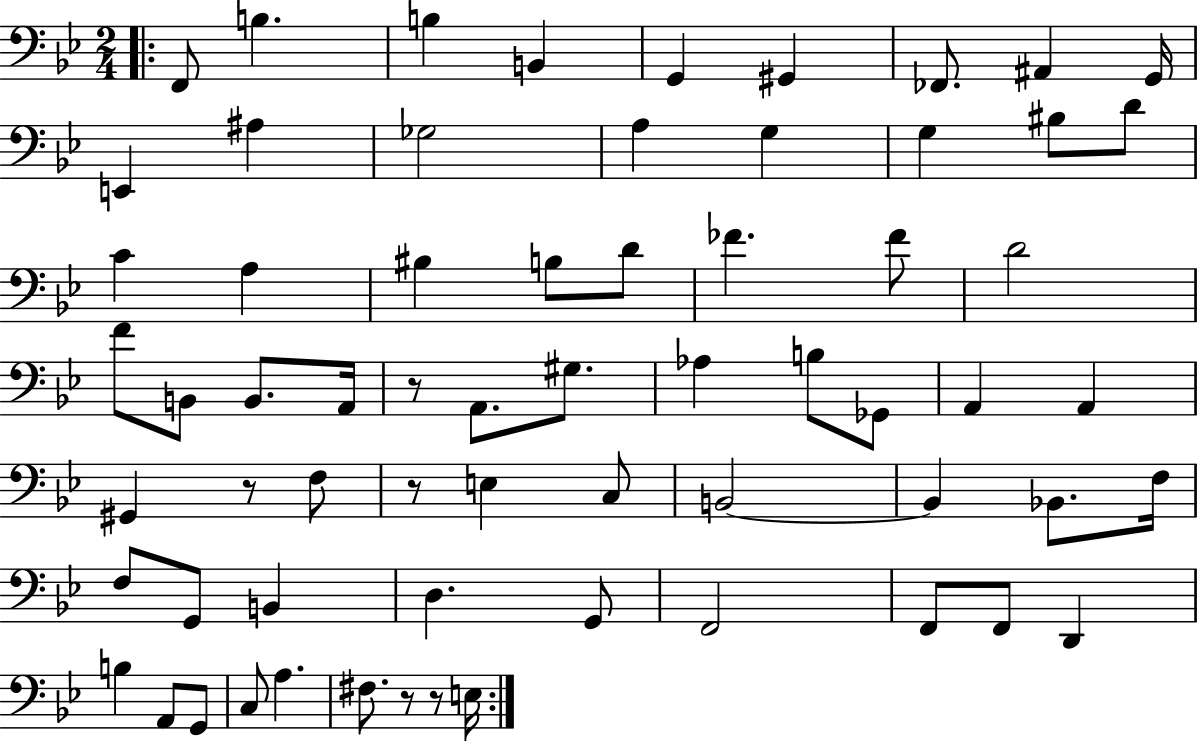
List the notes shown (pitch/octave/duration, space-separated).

F2/e B3/q. B3/q B2/q G2/q G#2/q Fb2/e. A#2/q G2/s E2/q A#3/q Gb3/h A3/q G3/q G3/q B#3/e D4/e C4/q A3/q B#3/q B3/e D4/e Fb4/q. Fb4/e D4/h F4/e B2/e B2/e. A2/s R/e A2/e. G#3/e. Ab3/q B3/e Gb2/e A2/q A2/q G#2/q R/e F3/e R/e E3/q C3/e B2/h B2/q Bb2/e. F3/s F3/e G2/e B2/q D3/q. G2/e F2/h F2/e F2/e D2/q B3/q A2/e G2/e C3/e A3/q. F#3/e. R/e R/e E3/s